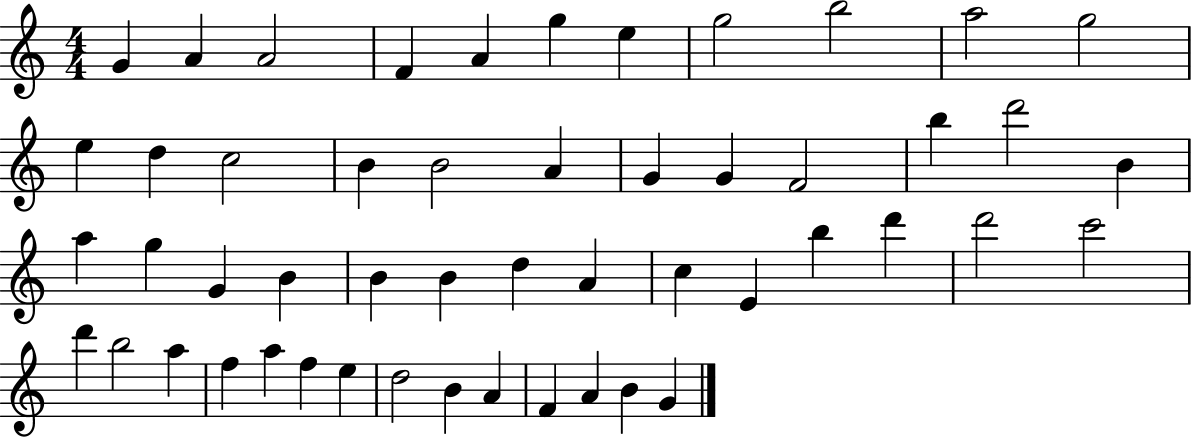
{
  \clef treble
  \numericTimeSignature
  \time 4/4
  \key c \major
  g'4 a'4 a'2 | f'4 a'4 g''4 e''4 | g''2 b''2 | a''2 g''2 | \break e''4 d''4 c''2 | b'4 b'2 a'4 | g'4 g'4 f'2 | b''4 d'''2 b'4 | \break a''4 g''4 g'4 b'4 | b'4 b'4 d''4 a'4 | c''4 e'4 b''4 d'''4 | d'''2 c'''2 | \break d'''4 b''2 a''4 | f''4 a''4 f''4 e''4 | d''2 b'4 a'4 | f'4 a'4 b'4 g'4 | \break \bar "|."
}